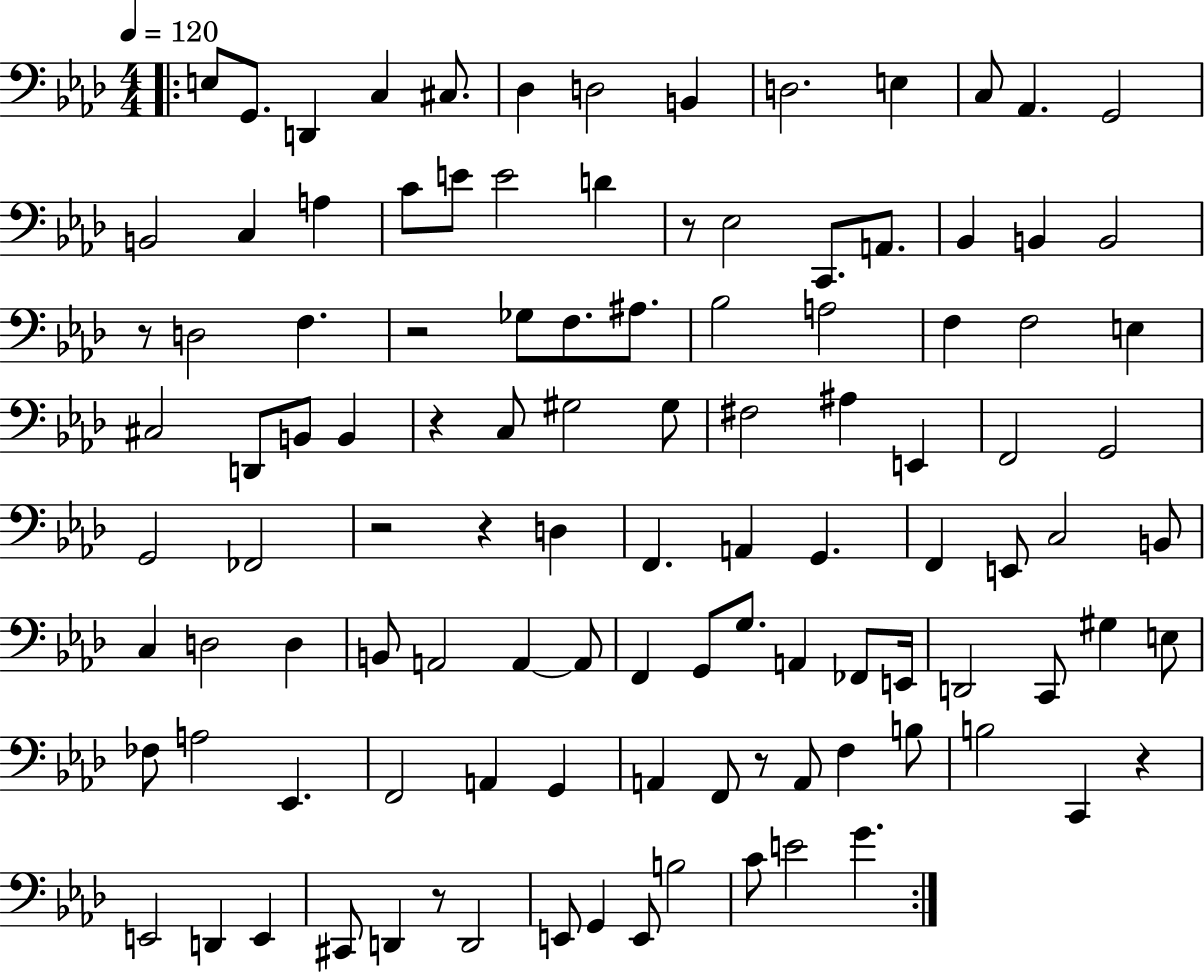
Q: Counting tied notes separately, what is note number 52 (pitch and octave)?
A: F2